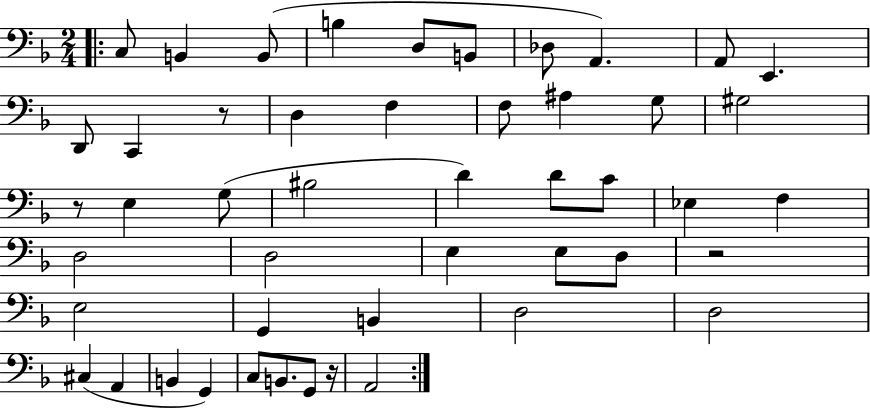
X:1
T:
M:2/4
L:1/8
K:F clef=bass
|: C, =B,,2 (=B,, | =B,2 D, =B,, | _D, A,,3) | A,, E,,3 |
D,, C,,2 z | D,2 F,2 | F, ^A,2 G, | ^G,4 |
z E,2 (G, | ^B,4 | D2) D C | _E,2 F,2 |
D,4 | D,4 | E,2 E, D, | z4 |
E,4 | G,,2 =B,,2 | D,4 | D,4 |
(^C,2 A,,2 | =B,,2 G,,2) | C, =B,,3/2 G,, z/2 | A,,4 :|